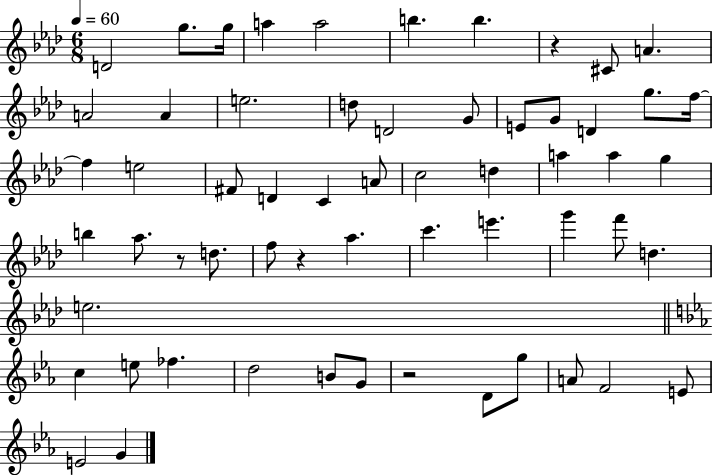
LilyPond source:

{
  \clef treble
  \numericTimeSignature
  \time 6/8
  \key aes \major
  \tempo 4 = 60
  d'2 g''8. g''16 | a''4 a''2 | b''4. b''4. | r4 cis'8 a'4. | \break a'2 a'4 | e''2. | d''8 d'2 g'8 | e'8 g'8 d'4 g''8. f''16~ | \break f''4 e''2 | fis'8 d'4 c'4 a'8 | c''2 d''4 | a''4 a''4 g''4 | \break b''4 aes''8. r8 d''8. | f''8 r4 aes''4. | c'''4. e'''4. | g'''4 f'''8 d''4. | \break e''2. | \bar "||" \break \key ees \major c''4 e''8 fes''4. | d''2 b'8 g'8 | r2 d'8 g''8 | a'8 f'2 e'8 | \break e'2 g'4 | \bar "|."
}